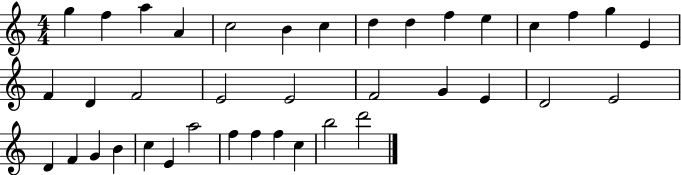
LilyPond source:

{
  \clef treble
  \numericTimeSignature
  \time 4/4
  \key c \major
  g''4 f''4 a''4 a'4 | c''2 b'4 c''4 | d''4 d''4 f''4 e''4 | c''4 f''4 g''4 e'4 | \break f'4 d'4 f'2 | e'2 e'2 | f'2 g'4 e'4 | d'2 e'2 | \break d'4 f'4 g'4 b'4 | c''4 e'4 a''2 | f''4 f''4 f''4 c''4 | b''2 d'''2 | \break \bar "|."
}